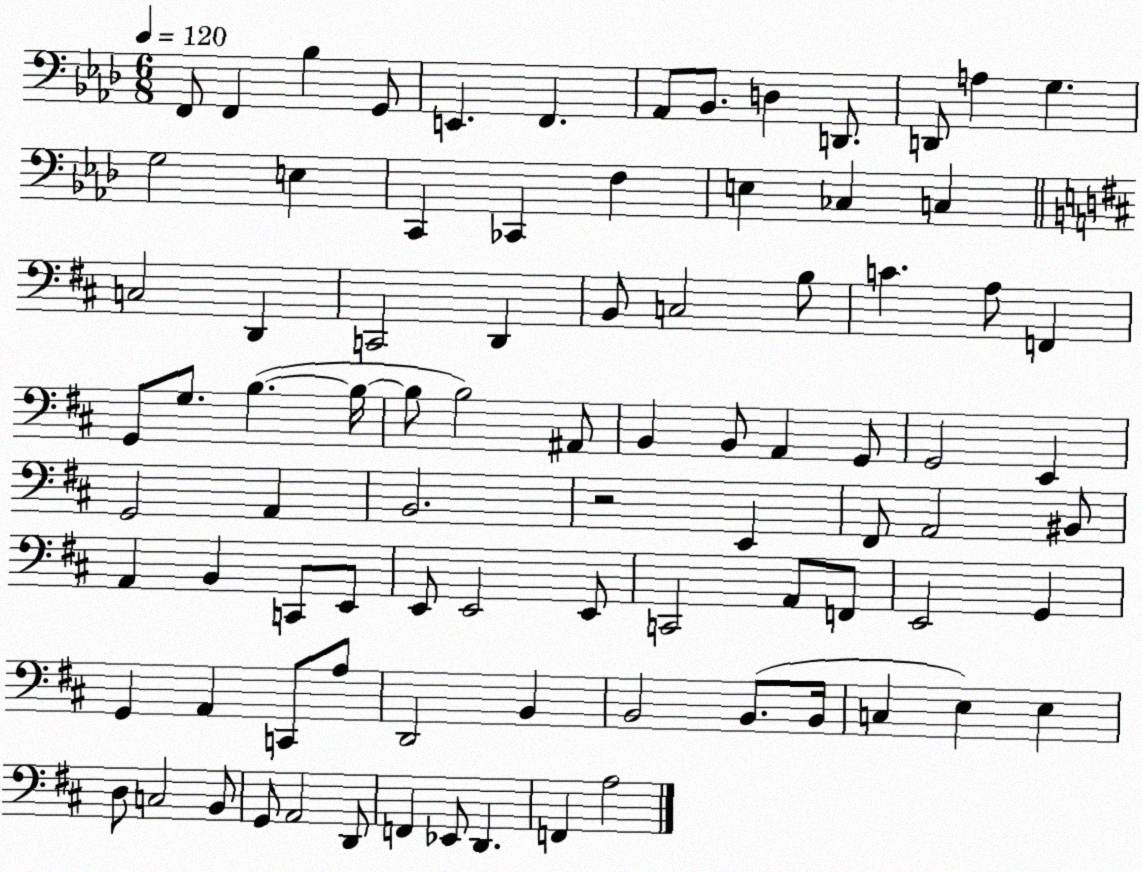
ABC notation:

X:1
T:
M:6/8
L:1/8
Q:1/4=120
K:Ab clef=bass
F,, F,,2 B,2 G,, | =E,,3 F,,3 | A,, B,,3/2 =D,2 =D,,3/2 | =D,, =A,2 G,3 |
G,4 =E,2 | C,,2 _C,,2 F,2 | =E,2 _C,2 =C,2 ||
K:Bm clef=bass
=C,4 D,,2 | =C,,4 D,,2 | B,, =C,4 B, | =C3 A, =F,,2 |
G,, G,3/2 (B,3- B,/2- | B, B,4) ^A,, | B,,2 B,, A,,2 G,, | G,,4 E,,2 |
G,,4 A,,2 | B,,6 | z4 E,,2 | F,, A,,4 ^B,, |
A,,2 B,,2 =C,, E,, | E,, E,,4 E,, | =C,,4 A,, =F,, | E,,4 G,,2 |
G,,2 A,,2 =C,, A, | D,,4 B,,2 | B,,4 (B,,3/2 B,,/2 | =C,2 E,2) E,2 |
D, =C,4 B,, | G,, A,,4 D,, | =F,,2 _E,, D,,3 | =F,,2 A,4 |]